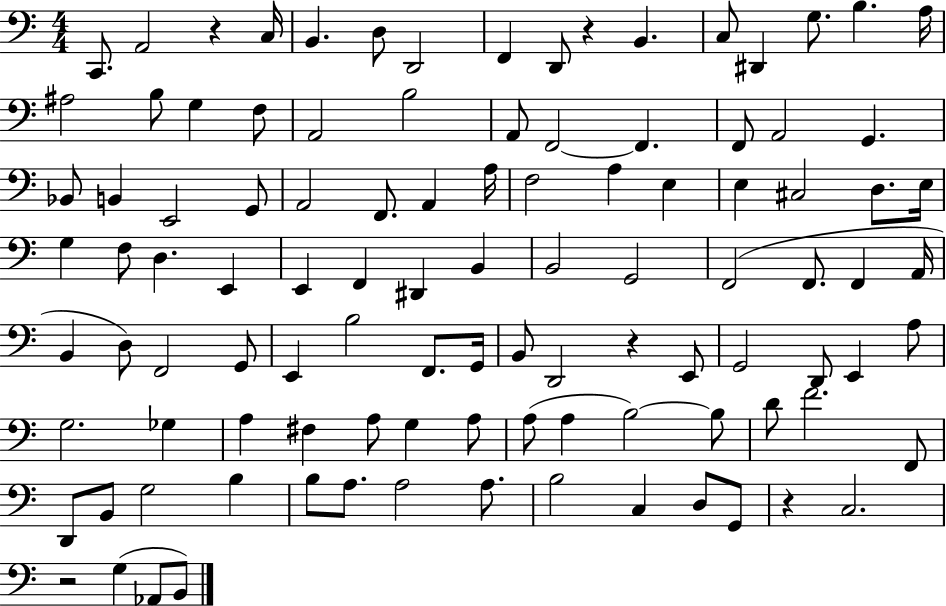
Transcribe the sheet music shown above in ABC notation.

X:1
T:
M:4/4
L:1/8
K:C clef=bass
C,,3/2 A,,4 z2 C,/2 | B,,3 D, D,,4 | F,,2 D,, z2 B,,3 | C, ^D,,2 G,3/2 B,3 A,/2 |
^A,4 B, G,2 F, | A,,4 B,4 | A,, F,,4- F,,3 | F,, A,,4 G,,3 |
_B,, =B,,2 E,,4 G,, | A,,4 F,,3/2 A,,2 A,/2 | F,4 A,2 E,2 | E,2 ^C,4 D,3/2 E,/2 |
G,2 F, D,3 E,,2 | E,,2 F,,2 ^D,,2 B,,2 | B,,4 G,,4 | (F,,4 F,,3/2 F,,2 A,,/2 |
B,,2 D,) F,,4 G,, | E,,2 B,4 F,,3/2 G,,/2 | B,, D,,4 z2 E,, | G,,4 D,, E,,2 A, |
G,6 _G,2 | A,2 ^F,2 A, G,2 A, | (A, A,2 B,4-) B, | D F6 F,, |
D,, B,, G,4 B,2 | B, A,3/2 A,4 A,3/2 | B,4 C,2 D, G,, | z2 C,6 |
z4 (G,2 _A,, B,,) |]